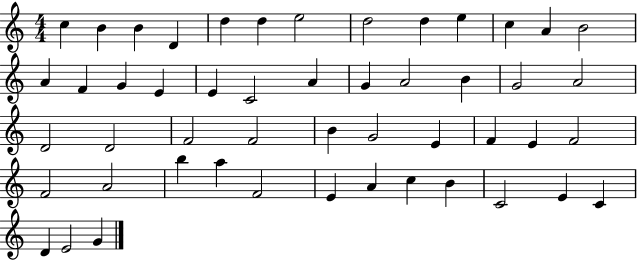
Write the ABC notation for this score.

X:1
T:
M:4/4
L:1/8
K:C
c2 B2 B2 D2 | d2 d2 e4 | d4 d2 e2 | c2 A2 B4 |
A2 F2 G2 E2 | E2 C4 A2 | G2 A4 B2 | G4 A4 |
D4 D4 | F4 F4 | B2 G4 E2 | F2 E2 F4 |
F4 A4 | b2 a2 F4 | E2 A2 c2 B2 | C4 E2 C2 |
D2 E4 G2 |]